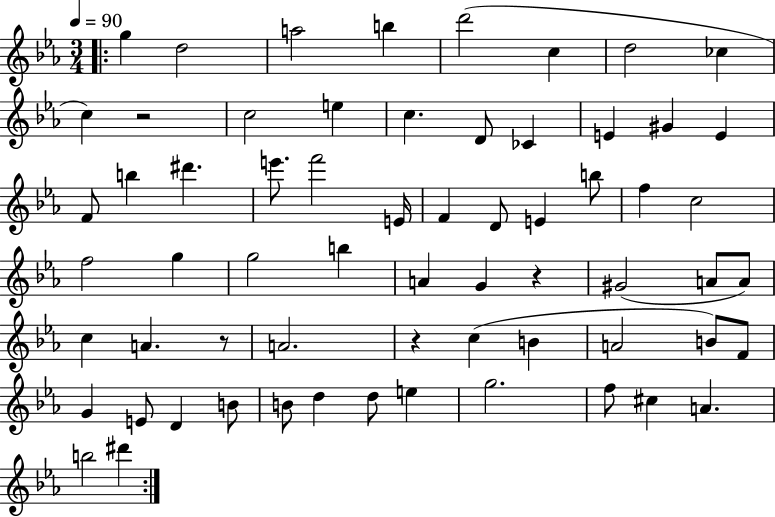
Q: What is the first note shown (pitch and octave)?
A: G5